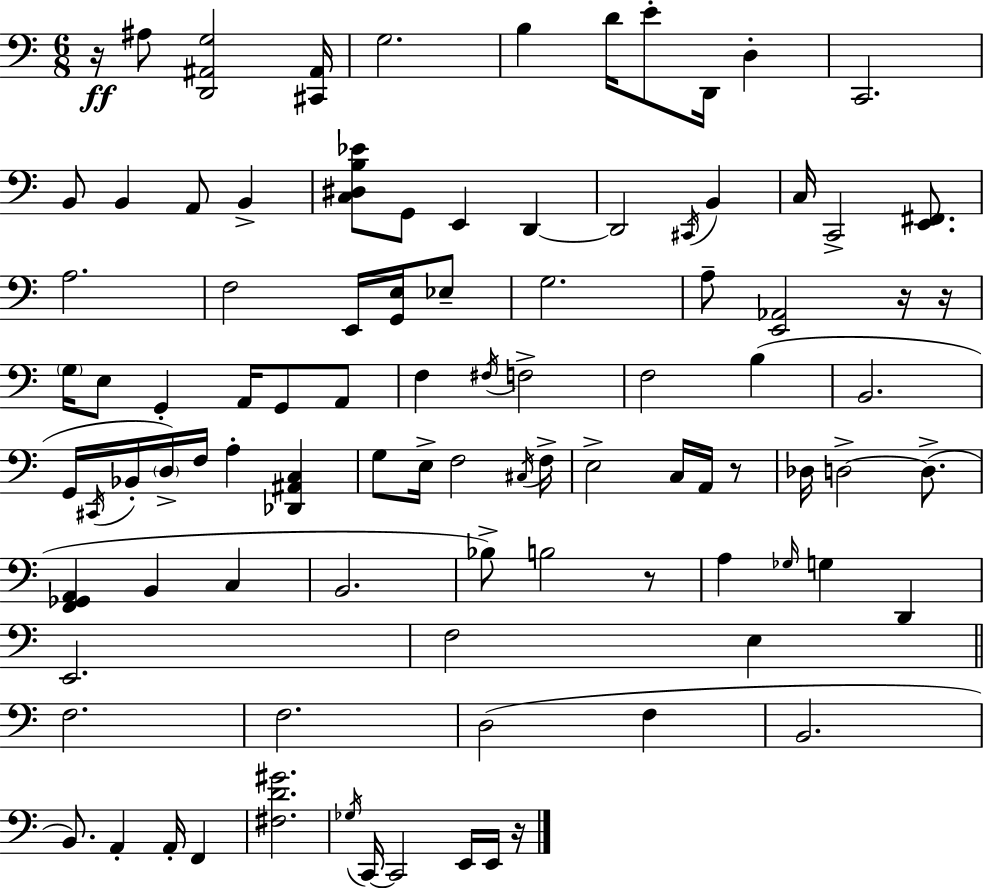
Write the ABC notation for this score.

X:1
T:
M:6/8
L:1/8
K:C clef=bass
!ff!z/2 ^A, [D,,^A,,G,]4 [^C,,^A,,]/2 | G,6 | B,2 D/2 .E D,,/2 .D,2 | C,,6 |
B,, B,,2 A,, !accent!B,,2 | [C,^D,B,_E] G,, =E,,2 =D,,2- | D,,4 {/^C,,/2} B,,2 | C,/2 !accent!C,,4 [E,,^F,,]3/2 |
A,6 | F,4 E,,/2 [G,,E,]/2 !tenuto!_E, | G,6 | !tenuto!A, [E,,_A,,]4 z/2 z/2 |
G,/2 E, .G,,2 A,,/2 G,, A,, | F,2 {/^F,/2} !accent!=F,4 | F,4 (B,2 | B,,6 |
G,,/2 {/^C,,/2} ._B,,/2 !accent!D,/2) F,/2 .A,2 [_D,,^A,,=C,]2 | G, !accent!E,/2 F,4 {/^C,/2} !accent!F,/2 | !accent!E,4 C,/2 A,,/2 z | _D,/2 !accent!=D,4- (!accent!=D,3/2 |
[F,,_G,,A,,]2 B,,2 C,2 | B,,6 | !accent!_B,) =B,4 z | A,2 {_G,/2} =G,2 D,,2 |
E,,6 | F,4 E,2 ||
K:C clef=bass
F,6 | F,6 | (D,4 F,2 | B,,6 |
B,,3/2) .A,,2 .A,,/2 F,,2 | [^F,D^G]6 | {/_G,/2} C,,/2- C,,4 E,,/2 E,,/2 z/2 |]